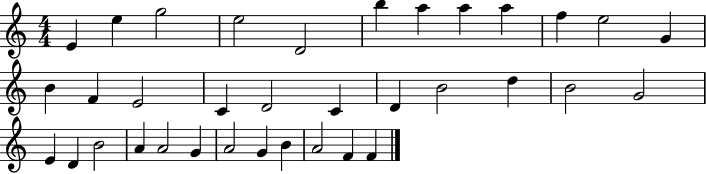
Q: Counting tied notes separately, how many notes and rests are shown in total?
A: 35